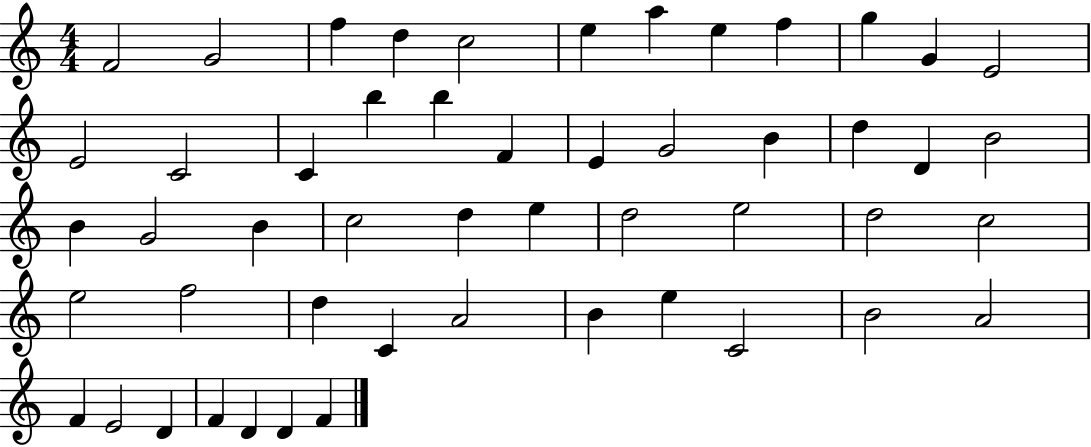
{
  \clef treble
  \numericTimeSignature
  \time 4/4
  \key c \major
  f'2 g'2 | f''4 d''4 c''2 | e''4 a''4 e''4 f''4 | g''4 g'4 e'2 | \break e'2 c'2 | c'4 b''4 b''4 f'4 | e'4 g'2 b'4 | d''4 d'4 b'2 | \break b'4 g'2 b'4 | c''2 d''4 e''4 | d''2 e''2 | d''2 c''2 | \break e''2 f''2 | d''4 c'4 a'2 | b'4 e''4 c'2 | b'2 a'2 | \break f'4 e'2 d'4 | f'4 d'4 d'4 f'4 | \bar "|."
}